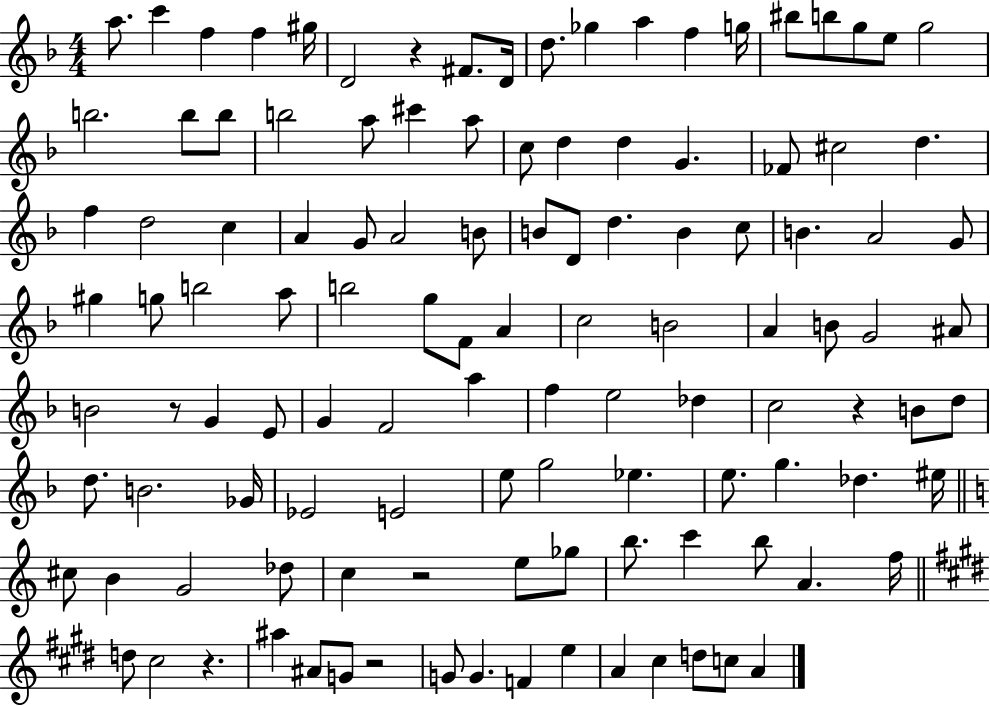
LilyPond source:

{
  \clef treble
  \numericTimeSignature
  \time 4/4
  \key f \major
  a''8. c'''4 f''4 f''4 gis''16 | d'2 r4 fis'8. d'16 | d''8. ges''4 a''4 f''4 g''16 | bis''8 b''8 g''8 e''8 g''2 | \break b''2. b''8 b''8 | b''2 a''8 cis'''4 a''8 | c''8 d''4 d''4 g'4. | fes'8 cis''2 d''4. | \break f''4 d''2 c''4 | a'4 g'8 a'2 b'8 | b'8 d'8 d''4. b'4 c''8 | b'4. a'2 g'8 | \break gis''4 g''8 b''2 a''8 | b''2 g''8 f'8 a'4 | c''2 b'2 | a'4 b'8 g'2 ais'8 | \break b'2 r8 g'4 e'8 | g'4 f'2 a''4 | f''4 e''2 des''4 | c''2 r4 b'8 d''8 | \break d''8. b'2. ges'16 | ees'2 e'2 | e''8 g''2 ees''4. | e''8. g''4. des''4. eis''16 | \break \bar "||" \break \key c \major cis''8 b'4 g'2 des''8 | c''4 r2 e''8 ges''8 | b''8. c'''4 b''8 a'4. f''16 | \bar "||" \break \key e \major d''8 cis''2 r4. | ais''4 ais'8 g'8 r2 | g'8 g'4. f'4 e''4 | a'4 cis''4 d''8 c''8 a'4 | \break \bar "|."
}